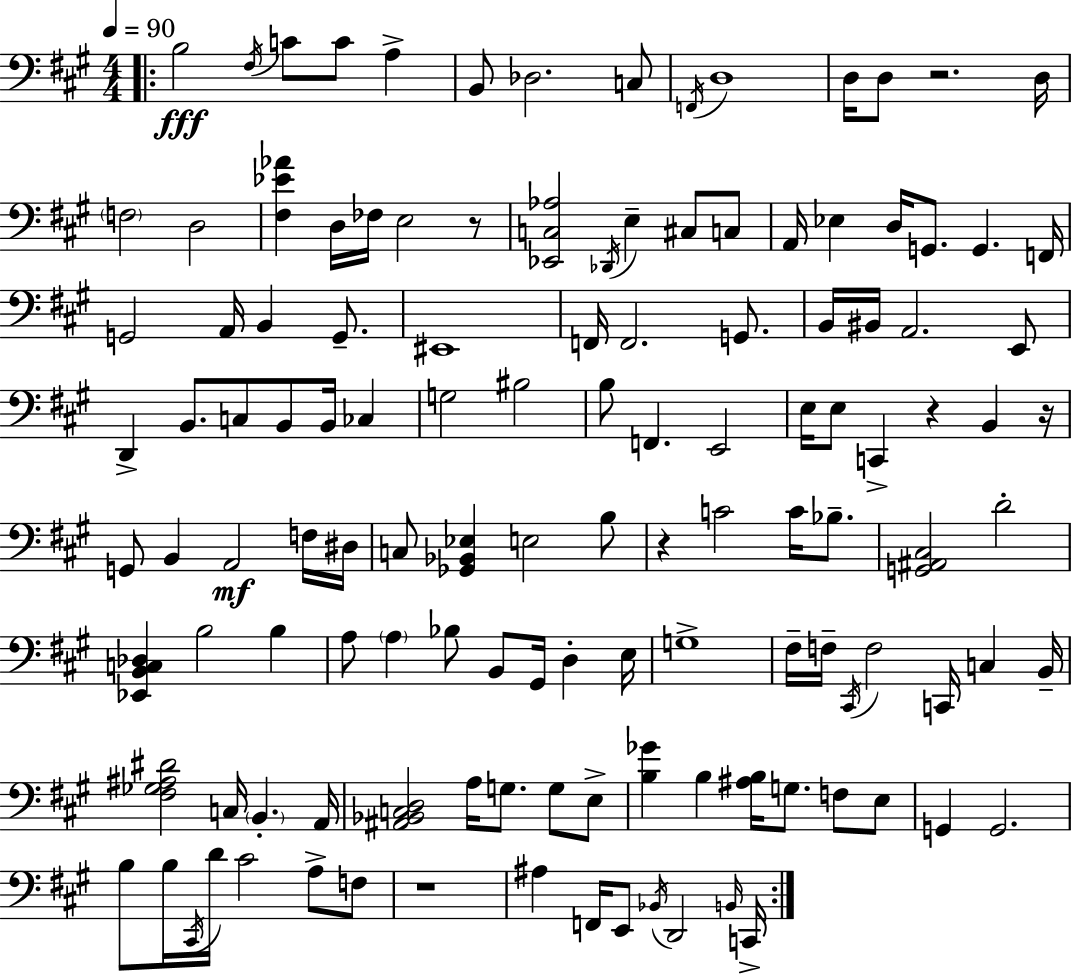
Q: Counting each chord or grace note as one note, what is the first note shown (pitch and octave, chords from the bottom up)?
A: B3